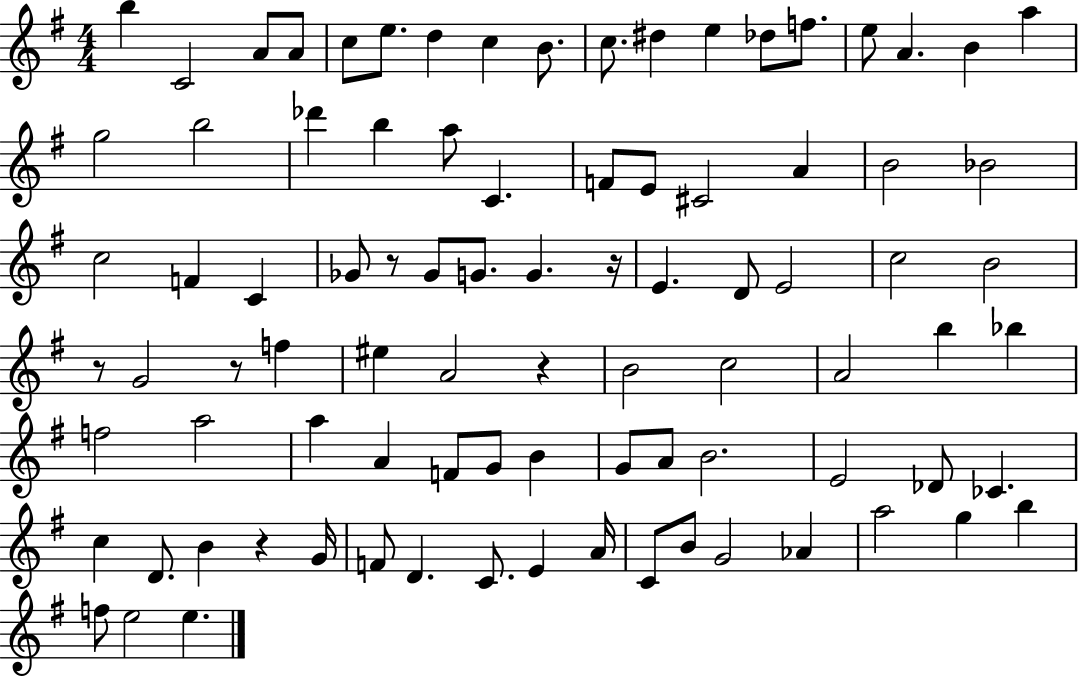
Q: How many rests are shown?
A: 6